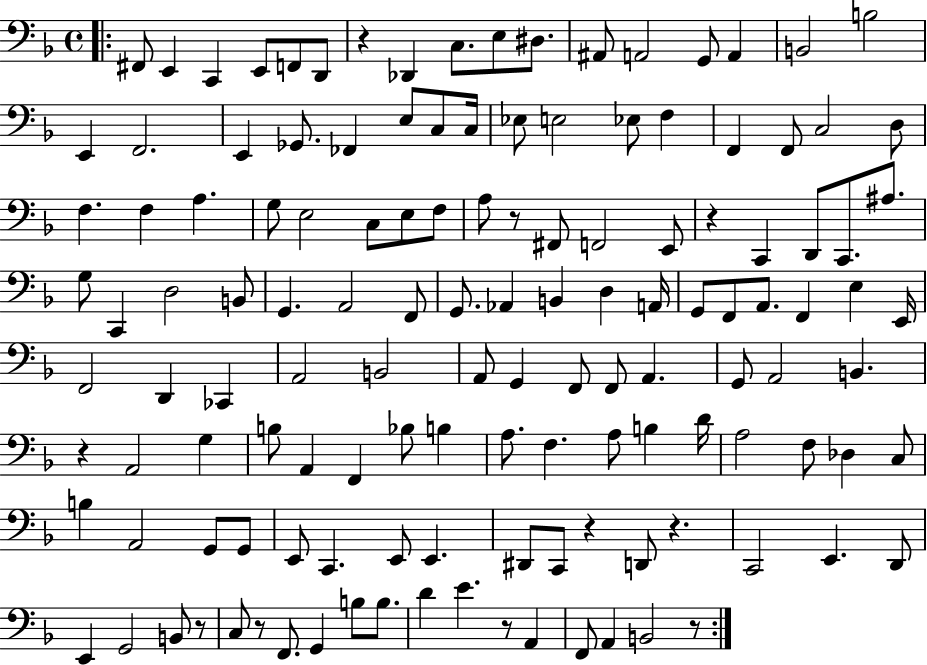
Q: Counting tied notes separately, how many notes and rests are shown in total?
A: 133